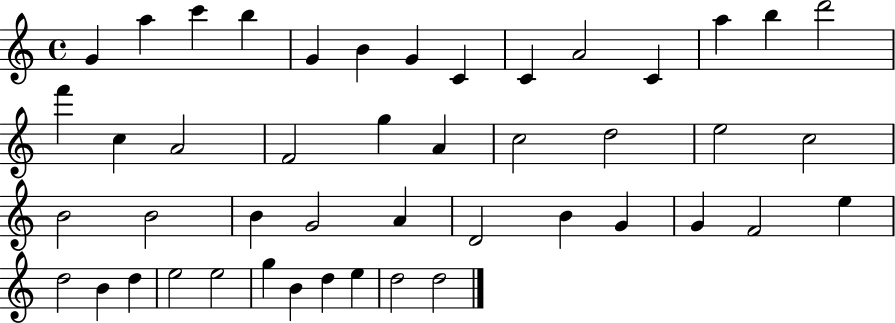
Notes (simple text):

G4/q A5/q C6/q B5/q G4/q B4/q G4/q C4/q C4/q A4/h C4/q A5/q B5/q D6/h F6/q C5/q A4/h F4/h G5/q A4/q C5/h D5/h E5/h C5/h B4/h B4/h B4/q G4/h A4/q D4/h B4/q G4/q G4/q F4/h E5/q D5/h B4/q D5/q E5/h E5/h G5/q B4/q D5/q E5/q D5/h D5/h